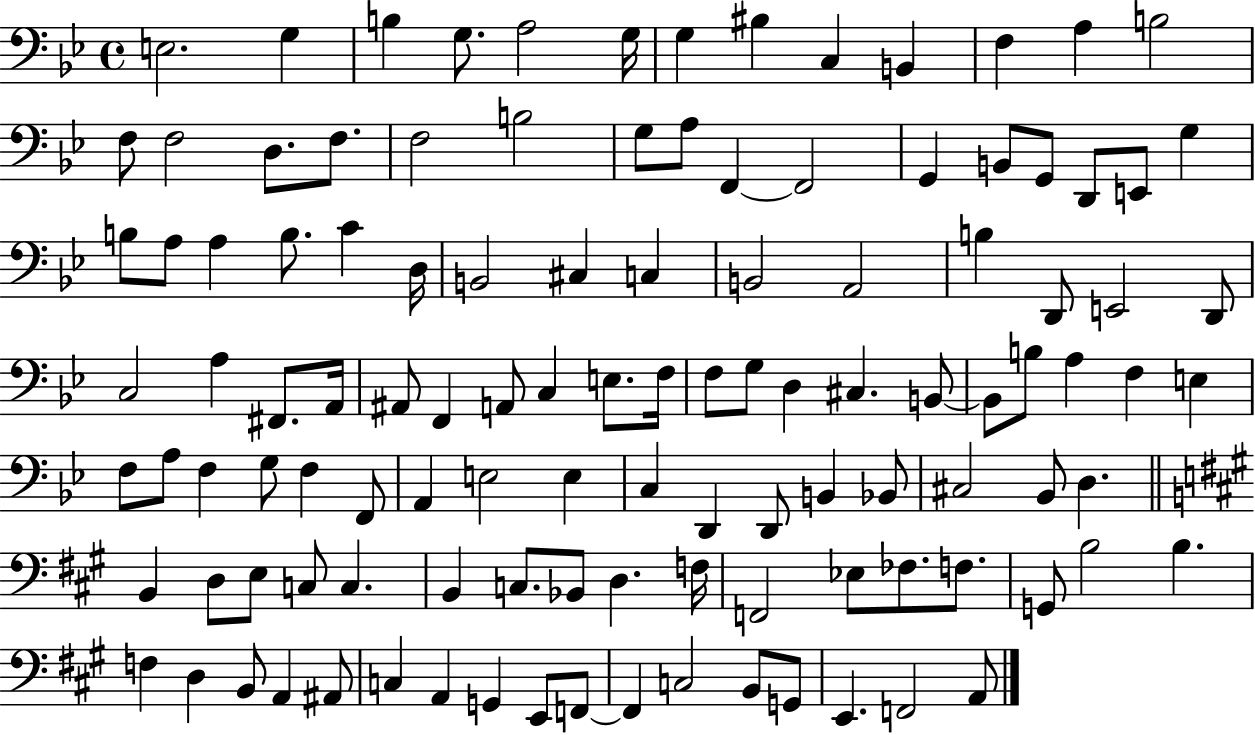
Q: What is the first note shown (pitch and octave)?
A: E3